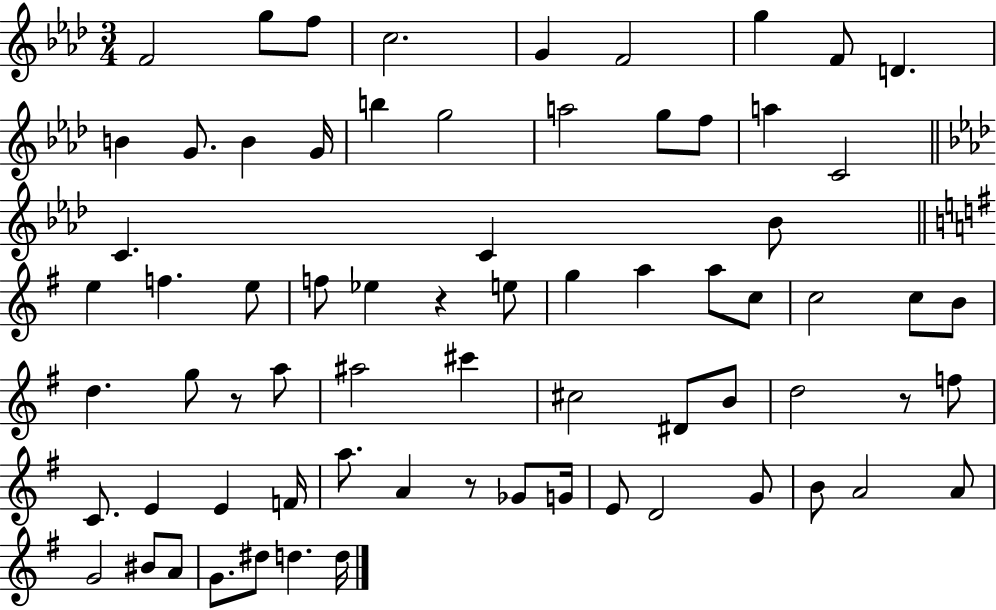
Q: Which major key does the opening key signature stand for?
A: Ab major